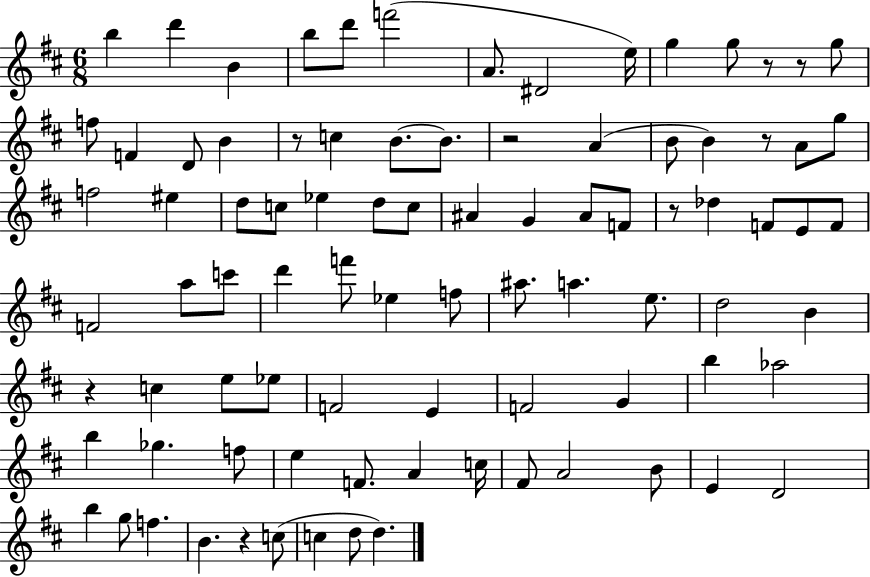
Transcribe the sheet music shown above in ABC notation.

X:1
T:
M:6/8
L:1/8
K:D
b2 d'2 B2 | b d' (=f'4 | A3/2 ^D4 e/2) | g2 g z z g |
=f =F2 D B2 | z =c2 B3/2- B3/2 | z4 (A2 | B B2) z A g |
=f4 ^e2 | d =c _e2 d =c | ^A2 G2 ^A =F | z _d2 =F E =F |
=F4 a =c' | d'2 =f' _e2 =f | ^a3/2 =a3 e3/2 | d4 B2 |
z2 =c2 e _e | =F4 E2 | =F4 G2 | b2 _a4 |
b2 _g3 =f | e2 =F3/2 A2 =c/2 | F A4 B | E2 D4 |
b2 g =f3 | B3 z2 (=c | =c2 d d3) |]